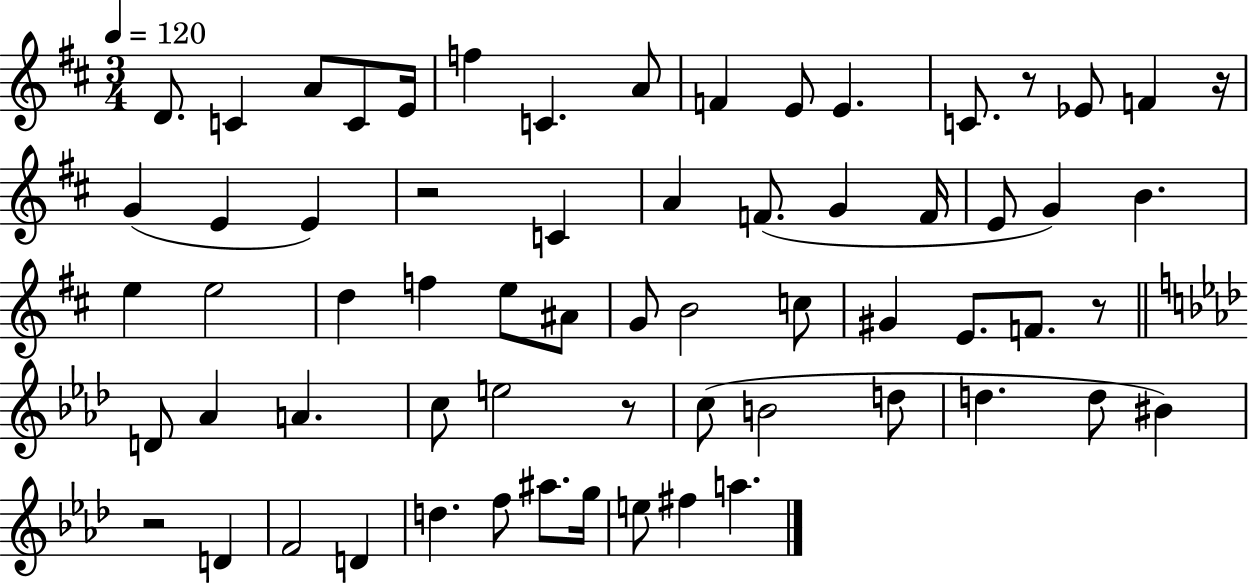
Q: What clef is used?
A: treble